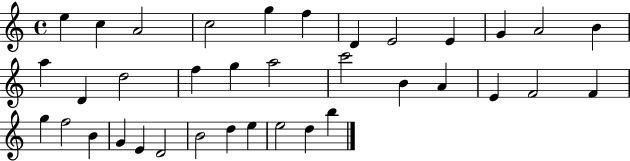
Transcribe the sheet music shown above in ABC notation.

X:1
T:
M:C
L:1/8
K:C
e2 c2 A4 | c4 g2 f2 | D2 E4 E2 | G2 A4 B2 |
a2 D2 d4 | f2 g2 a4 | c'4 B2 A2 | E2 F4 F2 |
g2 f4 B2 | G2 E2 D4 | B4 d2 e2 | e4 d2 b2 |]